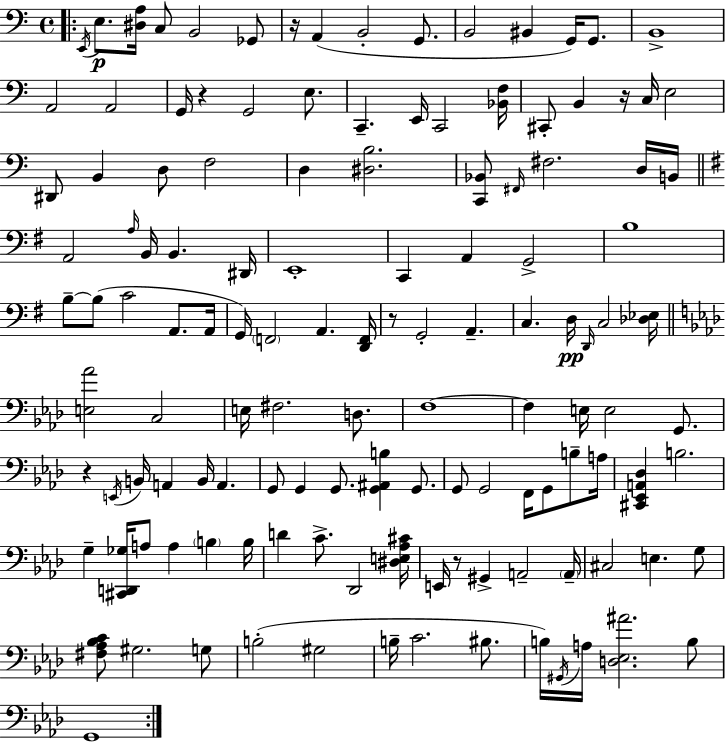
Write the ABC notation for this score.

X:1
T:
M:C
L:1/8
K:Am clef=bass
|: {/E,,/2} !p!E,3/2 [^D,A,]/2 C, B,,4 _G,, | z/2 (A,,2 .B,,4 G,,3/2 | B,,4 ^B,,2 G,,/2) G,,3/2 | !accent!B,,8 |
A,,4 A,,4 | G,,/2 z2 G,,4 E,3/2 | !tenuto!C,,3 E,,/2 C,,4 [_B,,F,]/2 | .^C,, B,,2 z/2 =C,/2 E,4 |
^D,, B,,2 =D, F,4 | D,2 [^D,B,]6 | [C,,_B,,] {^F,,/2} ^F,6 D,/2 =B,,/2 ||
K:Em clef=bass
A,,4 {A,/2} B,,/2 B,,3 ^D,,/2 | .E,,8 | C,,2 A,,2 !accent!G,,4 | B,8 |
!tenuto!B,- (B, C4 A,,3/2 A,,/2 | G,,/2) =F,,4 A,,3 [D,,=F,,]/2 | z .G,,4 !tenuto!A,,3 | C,3 !pp!D,/2 {D,,/2} C,4 [_D,_E,]/2 ||
K:Ab clef=bass
[=E,A]4 C,4 | =E,/2 ^F,6 =D,3/2 | F,8- | F,2 =E,/2 =E,4 G,,3/2 |
z2 {/=E,,/2} =B,,/2 =A,,2 =B,,/2 =A,,3 | G,, G,,2 G,,3/2 [G,,^A,,=B,]2 G,,3/2 | G,, G,,4 F,,/2 G,, !tenuto!=B, =A,/2 | [^C,,E,,=A,,D,]2 =B,6 |
!tenuto!G,2 [^C,,=D,,_G,]/2 =A, =A,2 =B,2 =B,/2 | =D2 !accent!C3/2 _D,,4 [^D,=E,A,^C]/2 | =E,,/2 z !accent!^G,,2 !tenuto!=A,,4 !tenuto!=A,,/2 | ^C,4 =E,3 G, |
[^F,A,B,C] ^G,6 =G, | (.=B,4 ^G,4 | !tenuto!=B,/2 C6 ^B,3/2 | =B,/2) {/^G,,/2} =A,/2 [=D,E,^A]6 =B, |
G,,8 :|